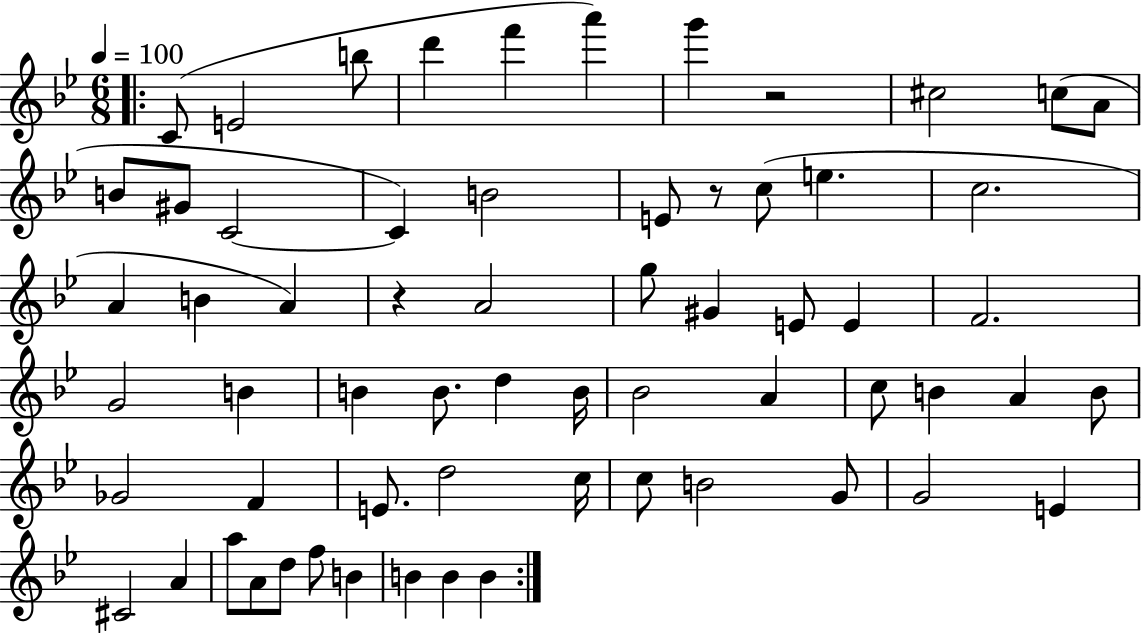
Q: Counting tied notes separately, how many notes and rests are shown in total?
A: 63